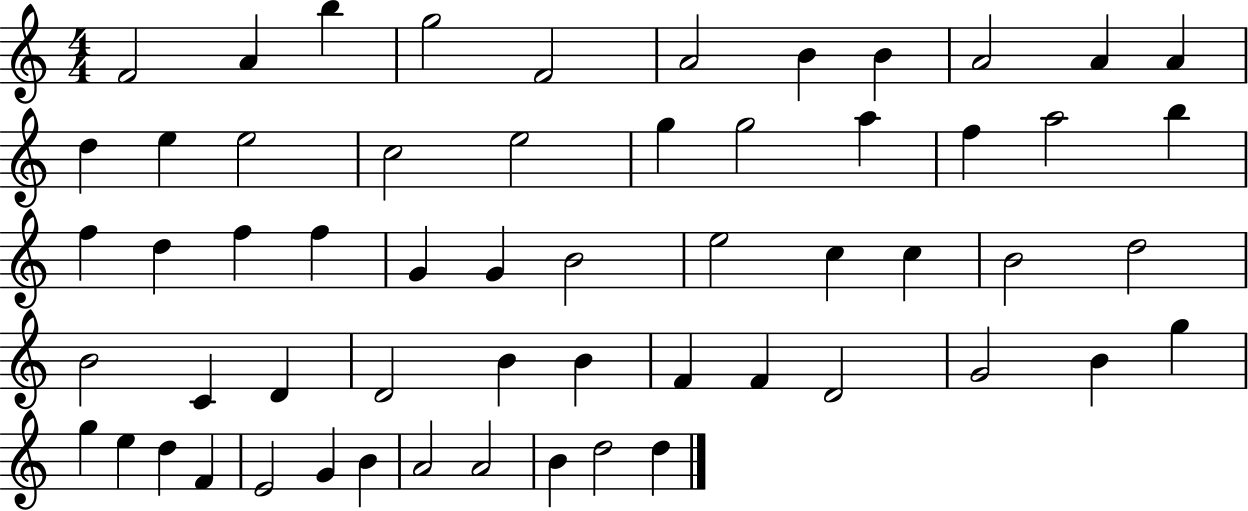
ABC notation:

X:1
T:
M:4/4
L:1/8
K:C
F4 A2 b2 | g4 F4 | A4 B2 B2 | A4 A2 A2 |
d2 e2 e4 | c4 e4 | g2 g4 a2 | f2 a4 b2 |
f2 d2 f2 f2 | G2 G2 B4 | e4 c2 c2 | B4 d4 |
B4 C2 D2 | D4 B2 B2 | F2 F2 D4 | G4 B2 g2 |
g2 e2 d2 F2 | E4 G2 B2 | A4 A4 | B2 d4 d2 |]